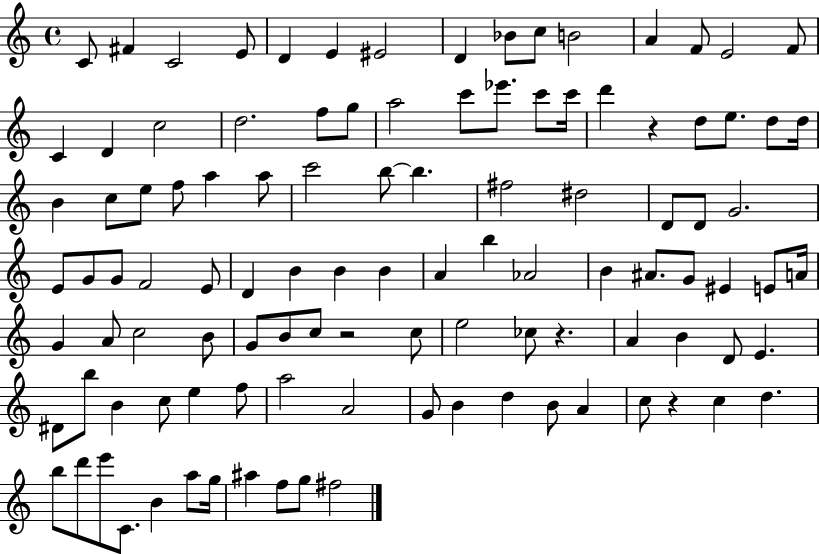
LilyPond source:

{
  \clef treble
  \time 4/4
  \defaultTimeSignature
  \key c \major
  c'8 fis'4 c'2 e'8 | d'4 e'4 eis'2 | d'4 bes'8 c''8 b'2 | a'4 f'8 e'2 f'8 | \break c'4 d'4 c''2 | d''2. f''8 g''8 | a''2 c'''8 ees'''8. c'''8 c'''16 | d'''4 r4 d''8 e''8. d''8 d''16 | \break b'4 c''8 e''8 f''8 a''4 a''8 | c'''2 b''8~ b''4. | fis''2 dis''2 | d'8 d'8 g'2. | \break e'8 g'8 g'8 f'2 e'8 | d'4 b'4 b'4 b'4 | a'4 b''4 aes'2 | b'4 ais'8. g'8 eis'4 e'8 a'16 | \break g'4 a'8 c''2 b'8 | g'8 b'8 c''8 r2 c''8 | e''2 ces''8 r4. | a'4 b'4 d'8 e'4. | \break dis'8 b''8 b'4 c''8 e''4 f''8 | a''2 a'2 | g'8 b'4 d''4 b'8 a'4 | c''8 r4 c''4 d''4. | \break b''8 d'''8 e'''8 c'8. b'4 a''8 g''16 | ais''4 f''8 g''8 fis''2 | \bar "|."
}